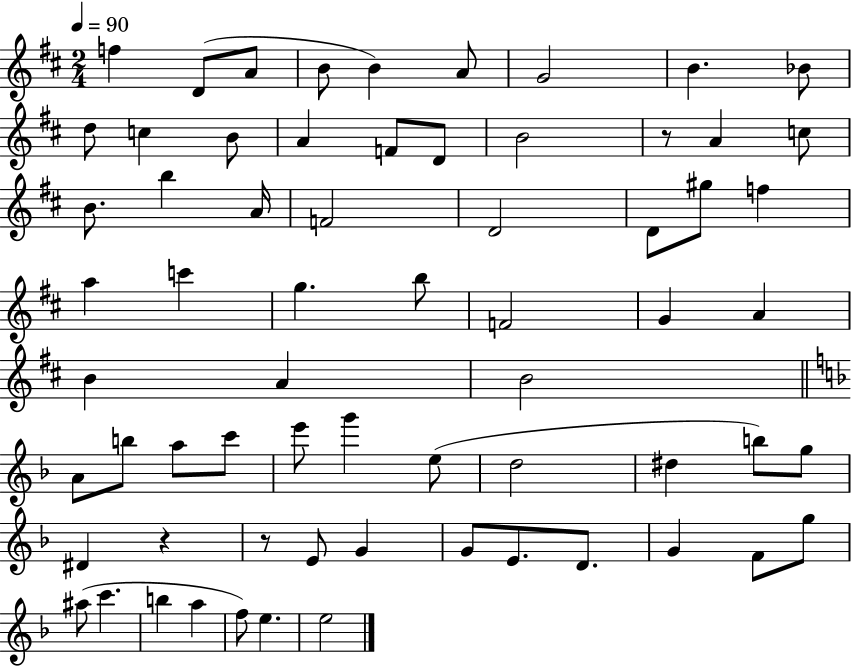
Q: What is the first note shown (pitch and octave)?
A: F5